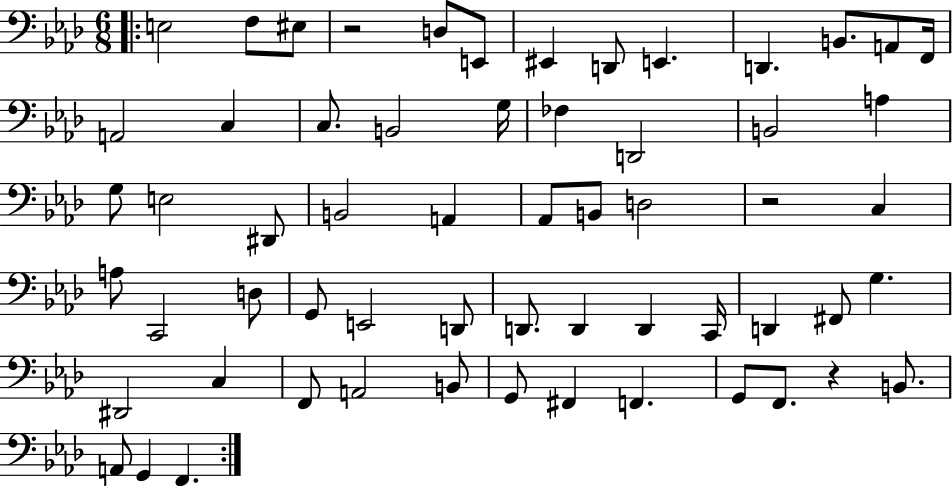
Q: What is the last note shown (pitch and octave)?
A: F2